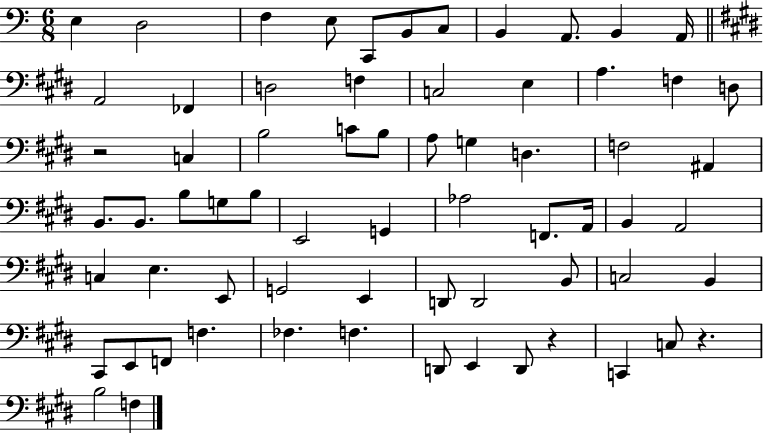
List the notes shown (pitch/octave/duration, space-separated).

E3/q D3/h F3/q E3/e C2/e B2/e C3/e B2/q A2/e. B2/q A2/s A2/h Fb2/q D3/h F3/q C3/h E3/q A3/q. F3/q D3/e R/h C3/q B3/h C4/e B3/e A3/e G3/q D3/q. F3/h A#2/q B2/e. B2/e. B3/e G3/e B3/e E2/h G2/q Ab3/h F2/e. A2/s B2/q A2/h C3/q E3/q. E2/e G2/h E2/q D2/e D2/h B2/e C3/h B2/q C#2/e E2/e F2/e F3/q. Fb3/q. F3/q. D2/e E2/q D2/e R/q C2/q C3/e R/q. B3/h F3/q